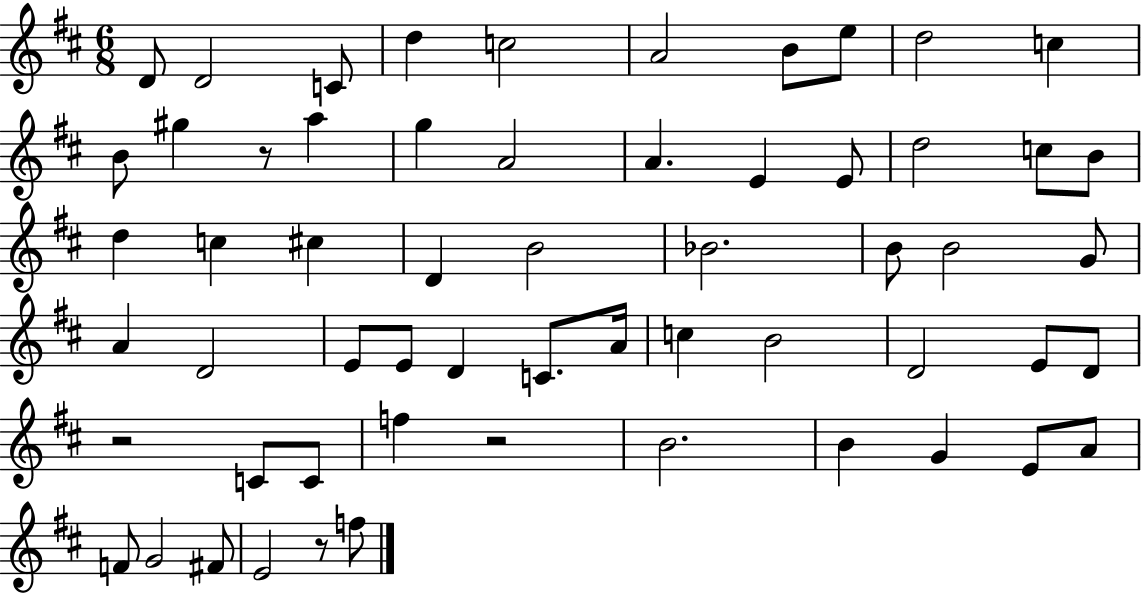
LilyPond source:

{
  \clef treble
  \numericTimeSignature
  \time 6/8
  \key d \major
  d'8 d'2 c'8 | d''4 c''2 | a'2 b'8 e''8 | d''2 c''4 | \break b'8 gis''4 r8 a''4 | g''4 a'2 | a'4. e'4 e'8 | d''2 c''8 b'8 | \break d''4 c''4 cis''4 | d'4 b'2 | bes'2. | b'8 b'2 g'8 | \break a'4 d'2 | e'8 e'8 d'4 c'8. a'16 | c''4 b'2 | d'2 e'8 d'8 | \break r2 c'8 c'8 | f''4 r2 | b'2. | b'4 g'4 e'8 a'8 | \break f'8 g'2 fis'8 | e'2 r8 f''8 | \bar "|."
}